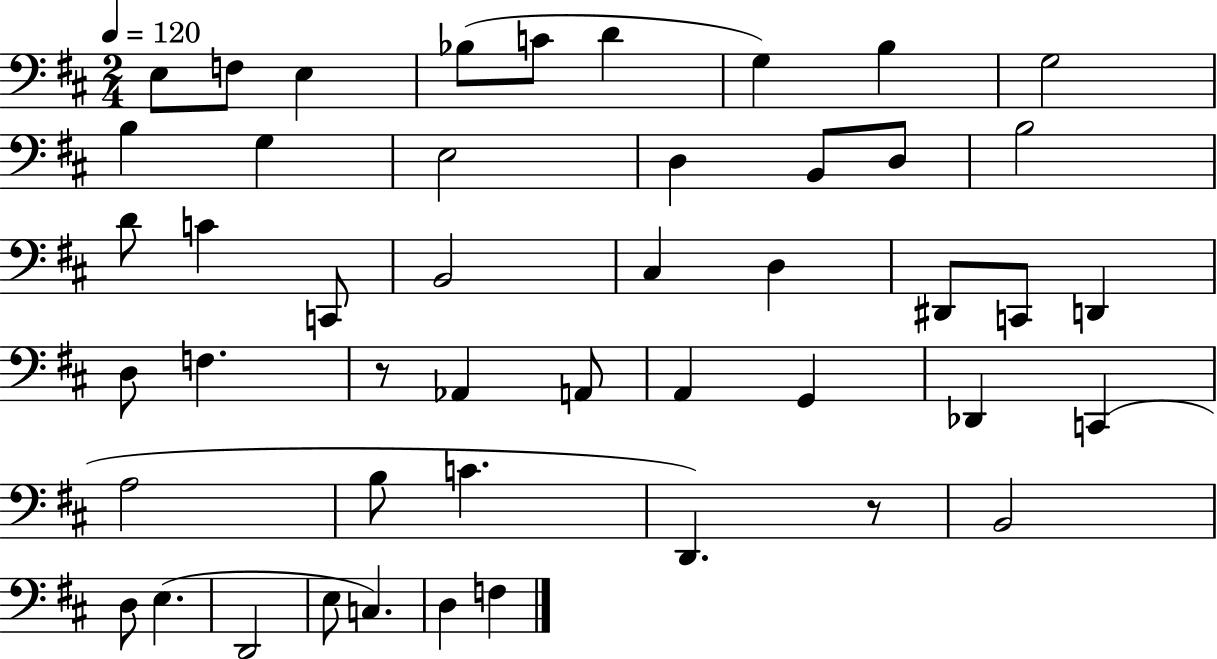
{
  \clef bass
  \numericTimeSignature
  \time 2/4
  \key d \major
  \tempo 4 = 120
  e8 f8 e4 | bes8( c'8 d'4 | g4) b4 | g2 | \break b4 g4 | e2 | d4 b,8 d8 | b2 | \break d'8 c'4 c,8 | b,2 | cis4 d4 | dis,8 c,8 d,4 | \break d8 f4. | r8 aes,4 a,8 | a,4 g,4 | des,4 c,4( | \break a2 | b8 c'4. | d,4.) r8 | b,2 | \break d8 e4.( | d,2 | e8 c4.) | d4 f4 | \break \bar "|."
}